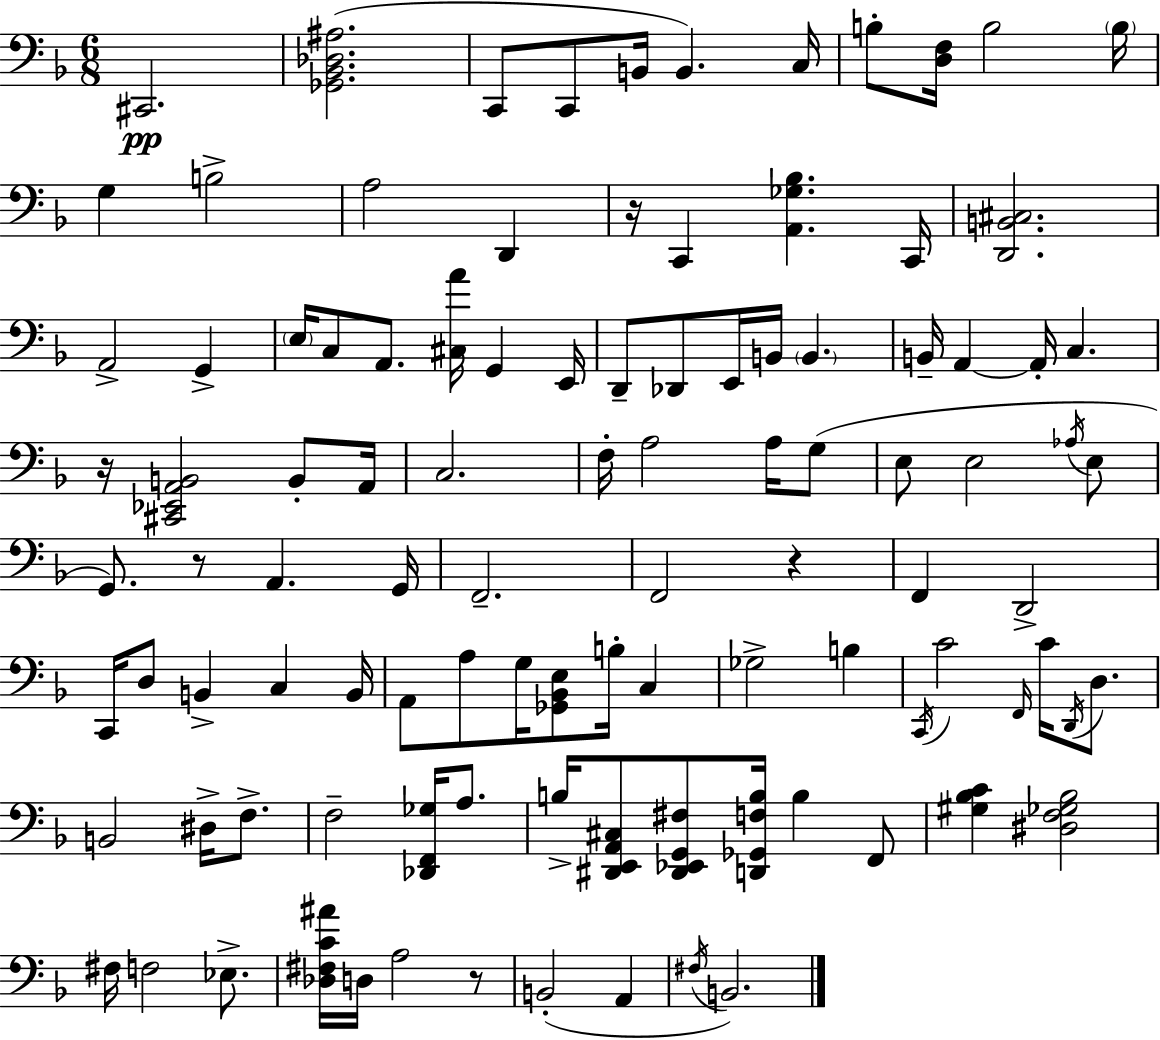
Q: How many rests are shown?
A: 5